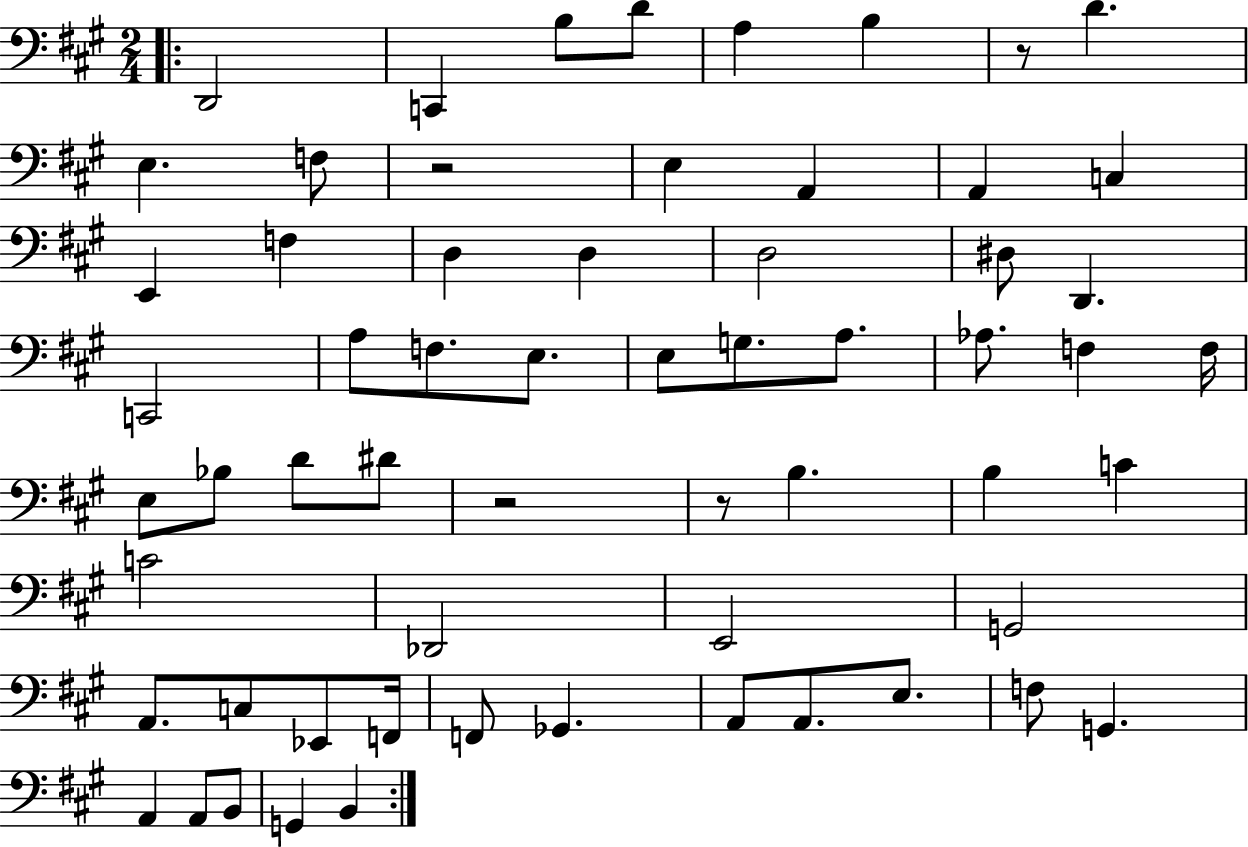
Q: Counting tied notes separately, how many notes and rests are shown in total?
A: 61